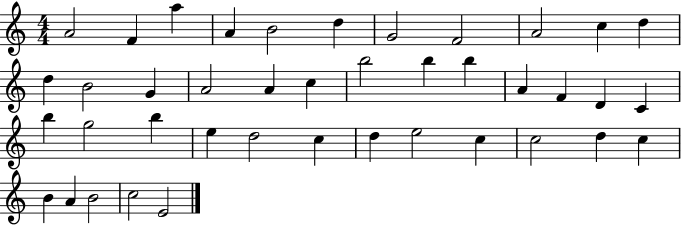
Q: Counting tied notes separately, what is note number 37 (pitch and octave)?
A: B4